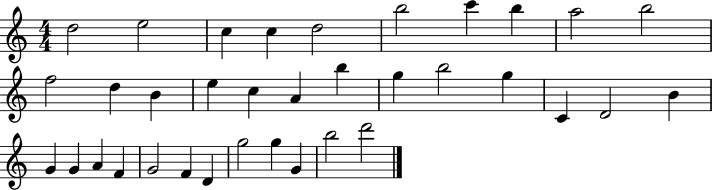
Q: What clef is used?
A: treble